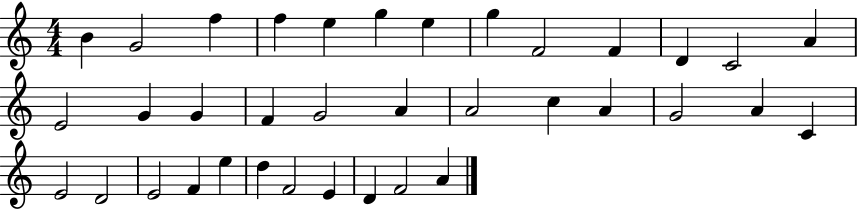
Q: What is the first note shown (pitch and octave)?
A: B4